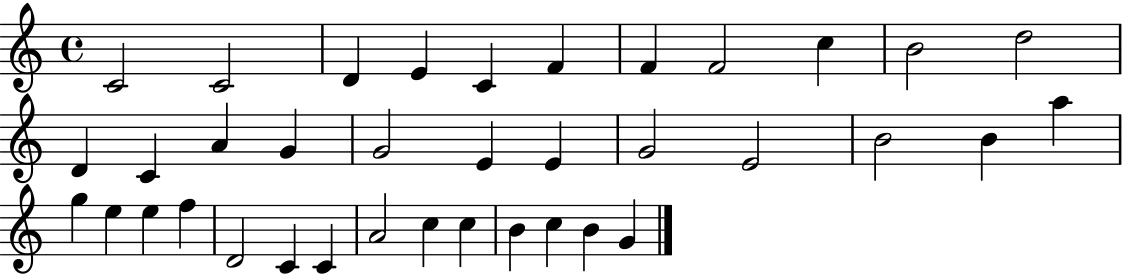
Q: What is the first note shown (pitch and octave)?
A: C4